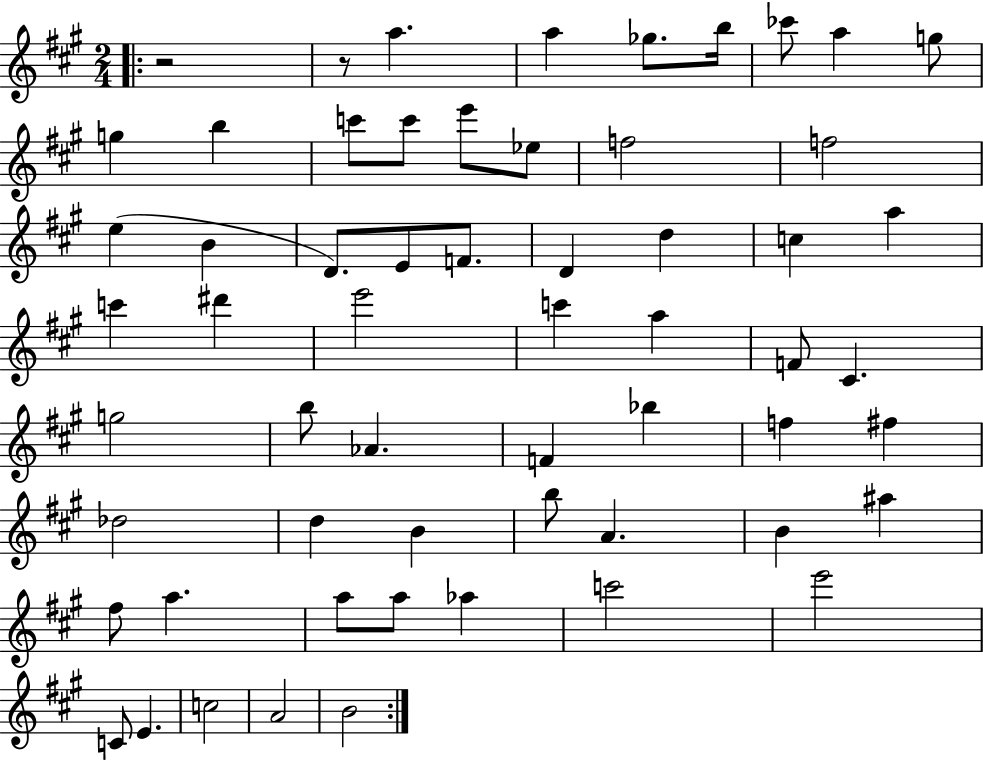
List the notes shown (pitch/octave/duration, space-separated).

R/h R/e A5/q. A5/q Gb5/e. B5/s Cb6/e A5/q G5/e G5/q B5/q C6/e C6/e E6/e Eb5/e F5/h F5/h E5/q B4/q D4/e. E4/e F4/e. D4/q D5/q C5/q A5/q C6/q D#6/q E6/h C6/q A5/q F4/e C#4/q. G5/h B5/e Ab4/q. F4/q Bb5/q F5/q F#5/q Db5/h D5/q B4/q B5/e A4/q. B4/q A#5/q F#5/e A5/q. A5/e A5/e Ab5/q C6/h E6/h C4/e E4/q. C5/h A4/h B4/h